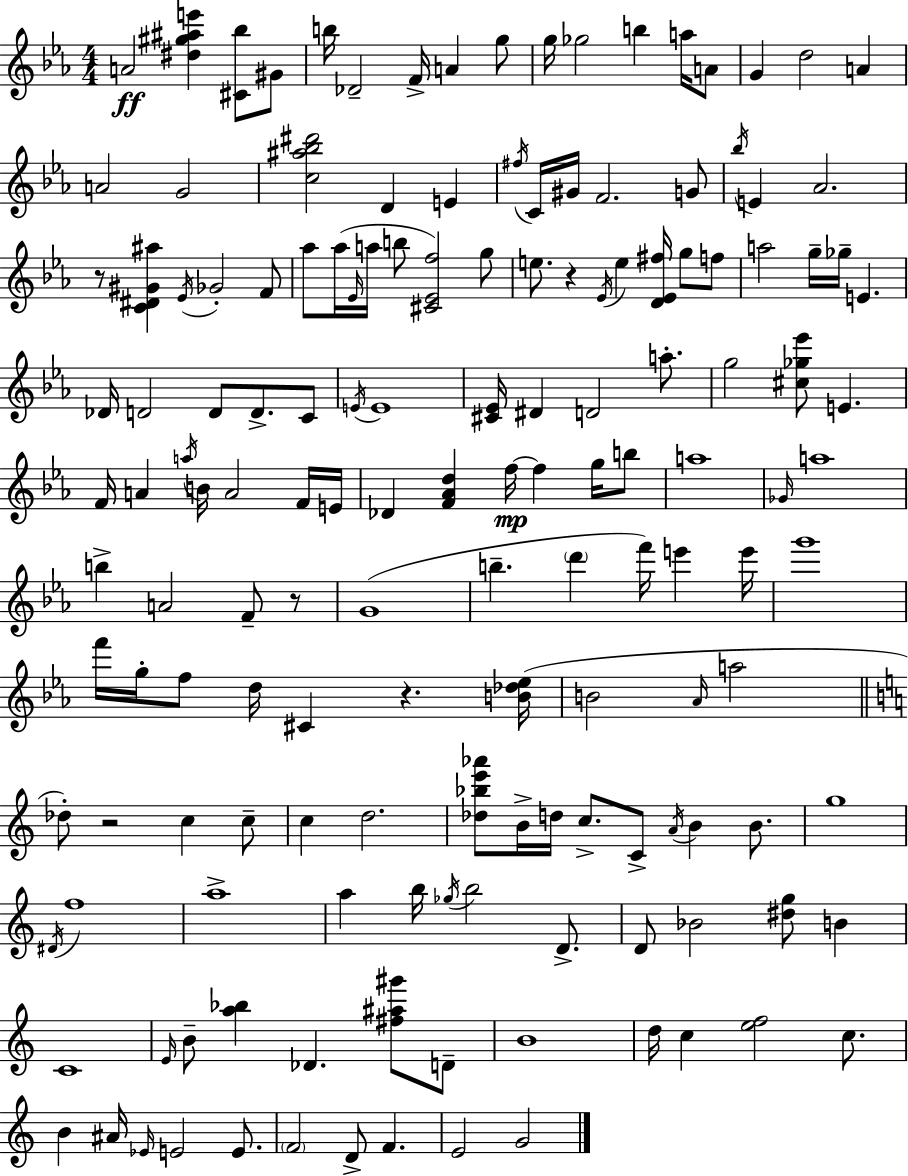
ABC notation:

X:1
T:
M:4/4
L:1/8
K:Cm
!ff!=A4 [^d^g^a=e']2 [^Cb] ^G | =b/2 !tenuto!_D4 !accent!F/2 =A2 g | g/2 _g4 =b2 =a/2 =A | G2 d4 =A2 |
=A4 G4 | [c^ab^d']4 =D2 =E2 | {/^f/2} C/2 ^G/2 =F6 =G | {/b/2} =E2 A6 |
z [C^D^G^a]2 {/E/2} ._G4 F | a (a/2 {E/2} =a/2 =b [^CEf]4) g | =e3/2 z2 {/_E/2} =e2 [D_E^f]/2 g =f | =a4 !tenuto!g/2 !tenuto!_g/2 =E3 |
_D/2 =D4 =D !accent!=D3/2 C | {/=E/2} =E8 | [^CE]/2 ^D2 =D4 .=a3/2 | g4 [^c_ge'] =E3 |
F/2 =A2 {/=a/2} =B/2 =A4 F/2 =E/2 | _D2 [FA=d]2 !mp!f/2- f2 g/2 =b | =a8 | {_G/2} =a8 |
!accent!=b2 =A4 !tenuto!F z | (G8 | !tenuto!=b3 d'2 f'/2) =e'2 =e'/2 | g'8 |
f'/2 .g/2 f d/2 ^C2 z3 ([=B_de]/2 | =B4 {A/2} =a4 ||
K:Am
._d) z4 c2 !tenuto!c | c2 d6 | [_d_be'_a'] !accent!=B/2 =d/2 !accent!c3/2 !accent!C {/=A/2} =B2 =B3/2 | g8 |
{/^D/2} f8 | !accent!a8 | a2 b/2 {/_g/2} b4 !accent!D3/2 | D _B4 [^dg] =B2 |
C8 | {E/2} !tenuto!B [a_b]2 _D3 [^f^a^g'] !tenuto!=D | B8 | d/2 c2 [ef]4 c3/2 |
B2 ^A/2 {_E/2} =E4 =E3/2 | F4 !accent!D F3 | E4 G4 |]